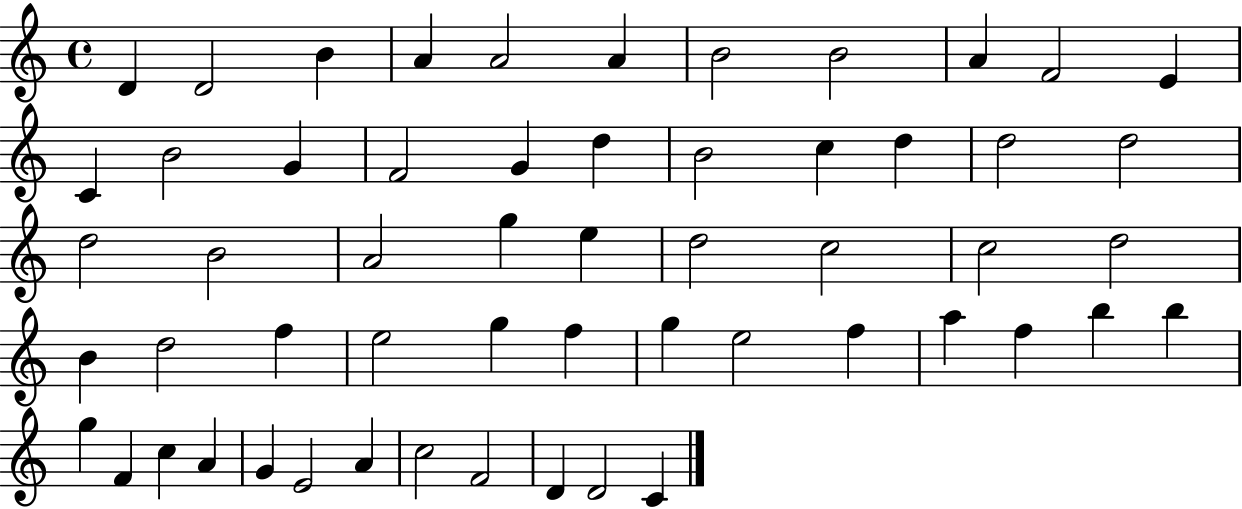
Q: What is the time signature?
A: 4/4